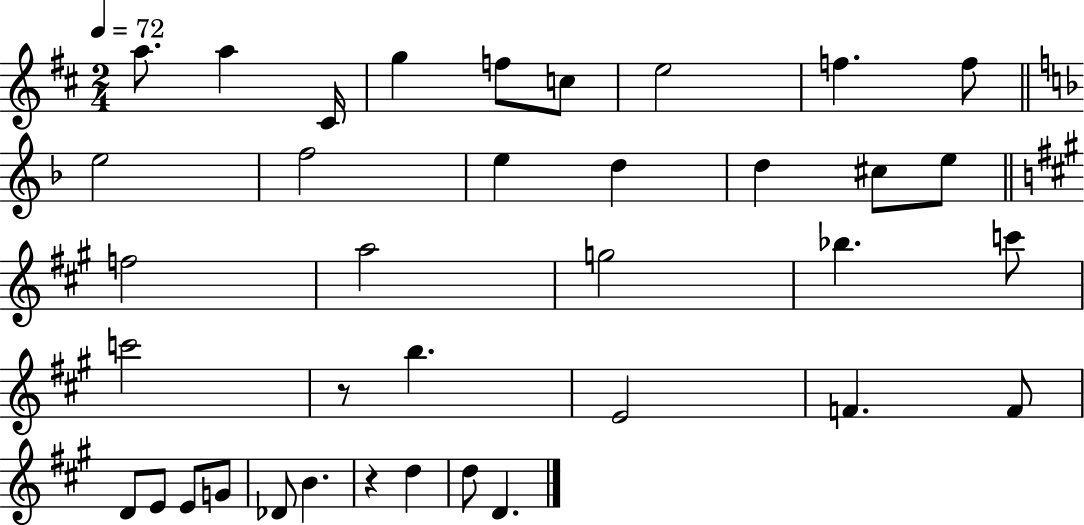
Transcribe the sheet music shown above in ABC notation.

X:1
T:
M:2/4
L:1/8
Q:1/4=72
K:D
a3/2 a2 C/2 | g2 =f =c | e4 | =f3 =f ||
K:F
e4 | f4 | e2 d2 | d2 ^c e ||
K:A
=f4 | a4 | =g4 | _b3 =c' |
=c'4 | z b3 | E4 | =F3 =F |
D E E =G | _D B3 | z2 d2 | d D3 |]